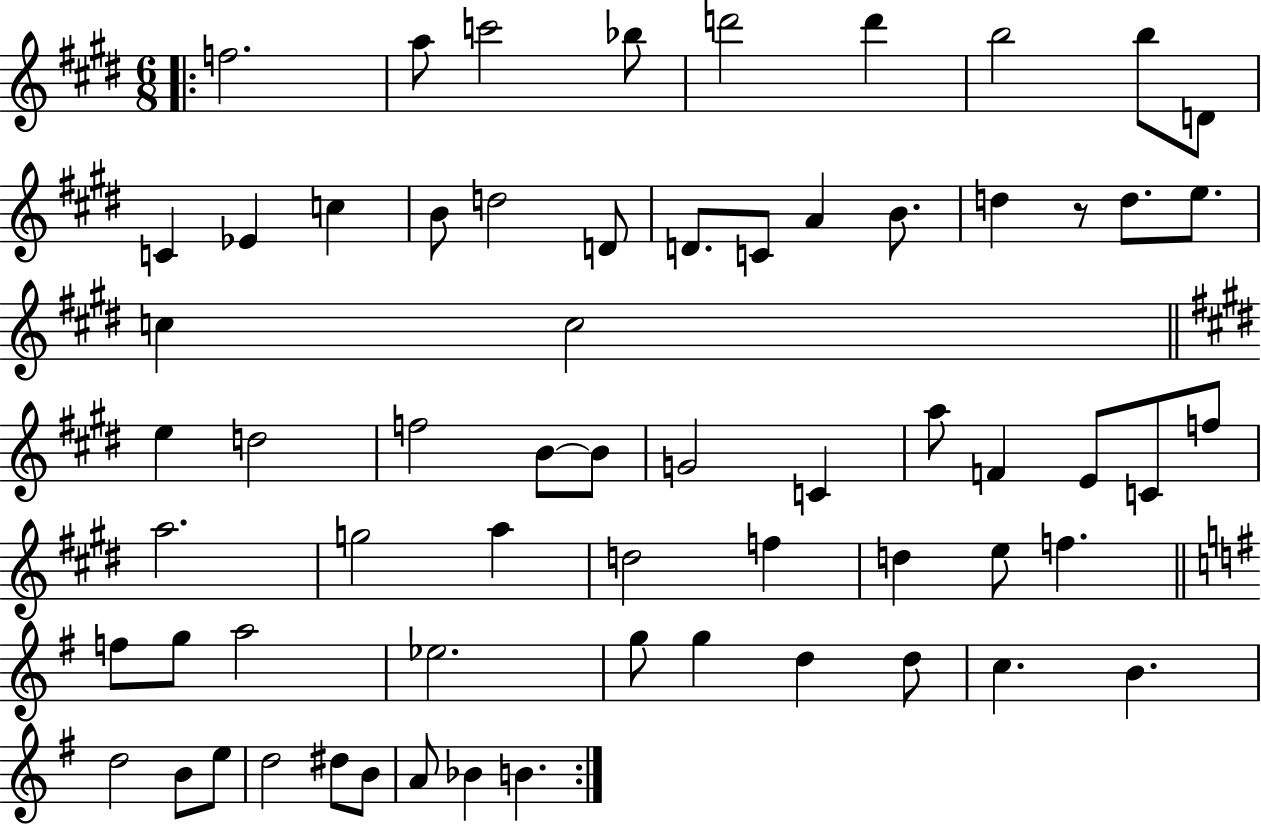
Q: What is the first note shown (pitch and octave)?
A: F5